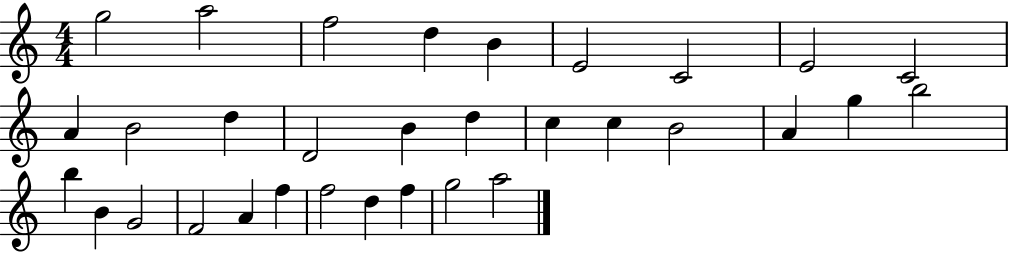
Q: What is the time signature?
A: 4/4